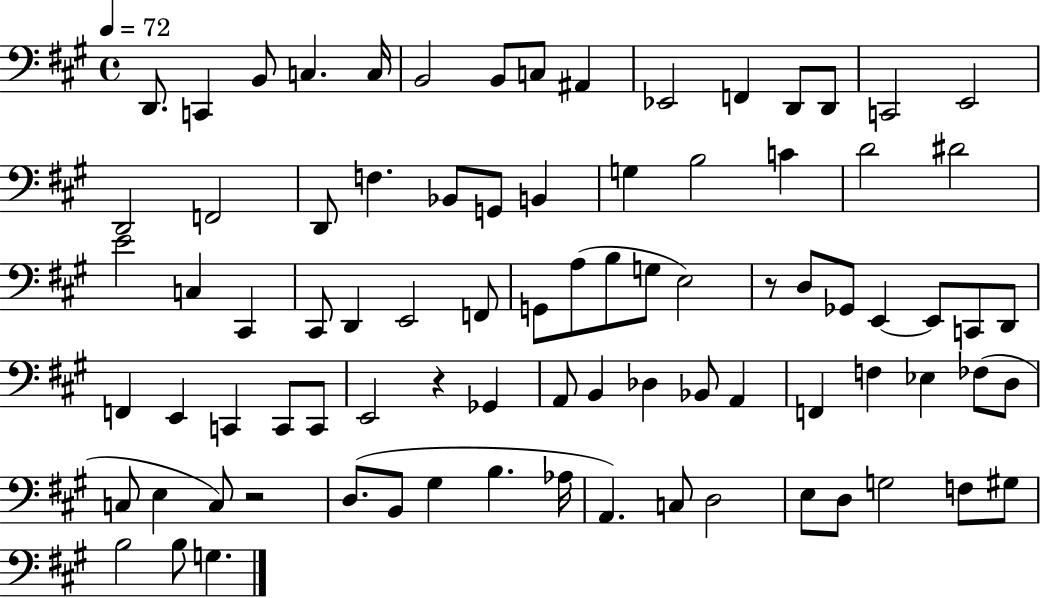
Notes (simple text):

D2/e. C2/q B2/e C3/q. C3/s B2/h B2/e C3/e A#2/q Eb2/h F2/q D2/e D2/e C2/h E2/h D2/h F2/h D2/e F3/q. Bb2/e G2/e B2/q G3/q B3/h C4/q D4/h D#4/h E4/h C3/q C#2/q C#2/e D2/q E2/h F2/e G2/e A3/e B3/e G3/e E3/h R/e D3/e Gb2/e E2/q E2/e C2/e D2/e F2/q E2/q C2/q C2/e C2/e E2/h R/q Gb2/q A2/e B2/q Db3/q Bb2/e A2/q F2/q F3/q Eb3/q Fb3/e D3/e C3/e E3/q C3/e R/h D3/e. B2/e G#3/q B3/q. Ab3/s A2/q. C3/e D3/h E3/e D3/e G3/h F3/e G#3/e B3/h B3/e G3/q.